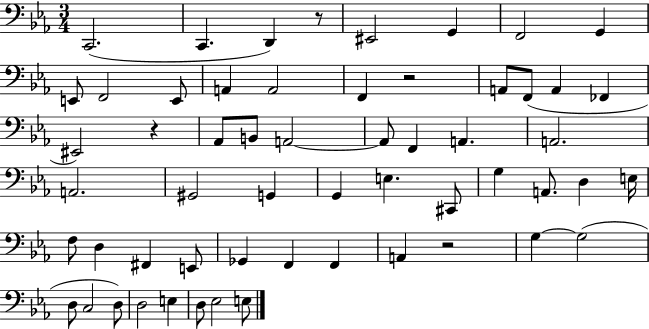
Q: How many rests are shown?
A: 4